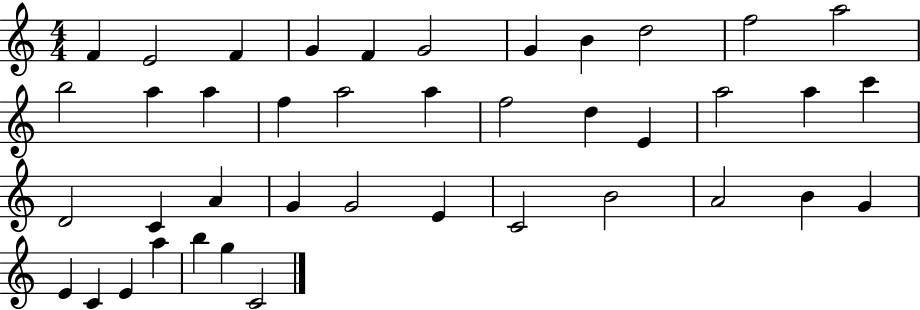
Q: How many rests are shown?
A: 0